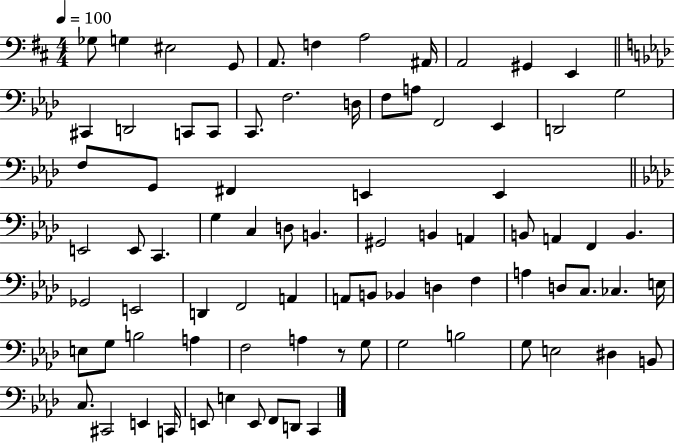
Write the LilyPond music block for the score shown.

{
  \clef bass
  \numericTimeSignature
  \time 4/4
  \key d \major
  \tempo 4 = 100
  ges8 g4 eis2 g,8 | a,8. f4 a2 ais,16 | a,2 gis,4 e,4 | \bar "||" \break \key aes \major cis,4 d,2 c,8 c,8 | c,8. f2. d16 | f8 a8 f,2 ees,4 | d,2 g2 | \break f8 g,8 fis,4 e,4 e,4 | \bar "||" \break \key aes \major e,2 e,8 c,4. | g4 c4 d8 b,4. | gis,2 b,4 a,4 | b,8 a,4 f,4 b,4. | \break ges,2 e,2 | d,4 f,2 a,4 | a,8 b,8 bes,4 d4 f4 | a4 d8 c8. ces4. e16 | \break e8 g8 b2 a4 | f2 a4 r8 g8 | g2 b2 | g8 e2 dis4 b,8 | \break c8. cis,2 e,4 c,16 | e,8 e4 e,8 f,8 d,8 c,4 | \bar "|."
}